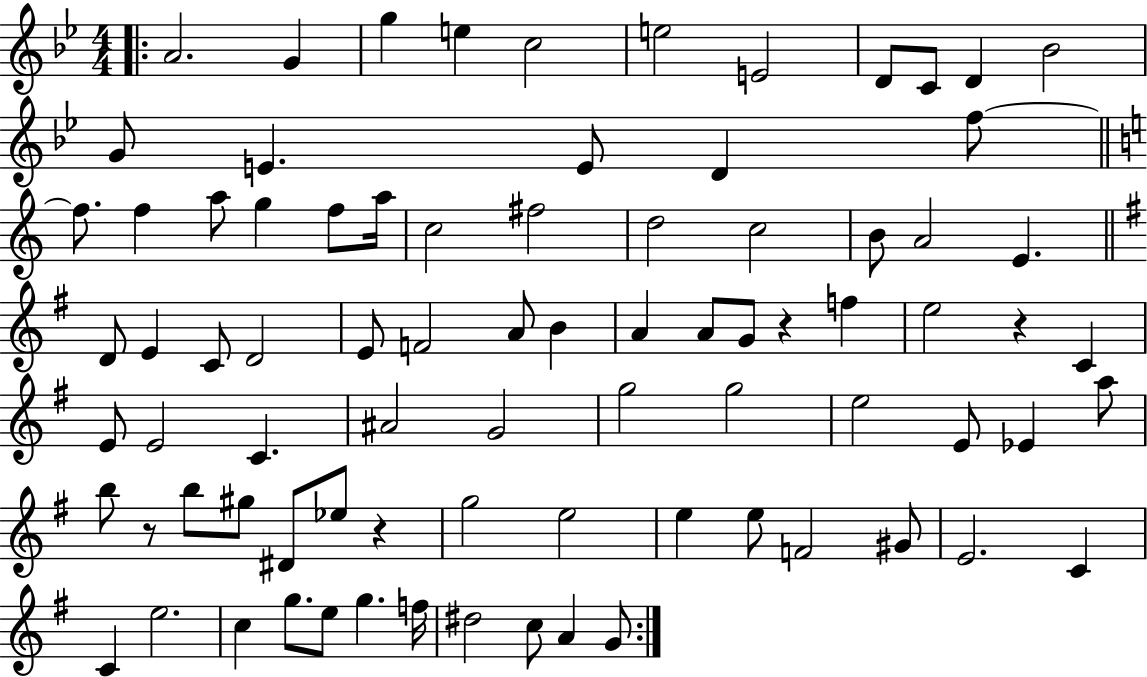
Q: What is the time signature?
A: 4/4